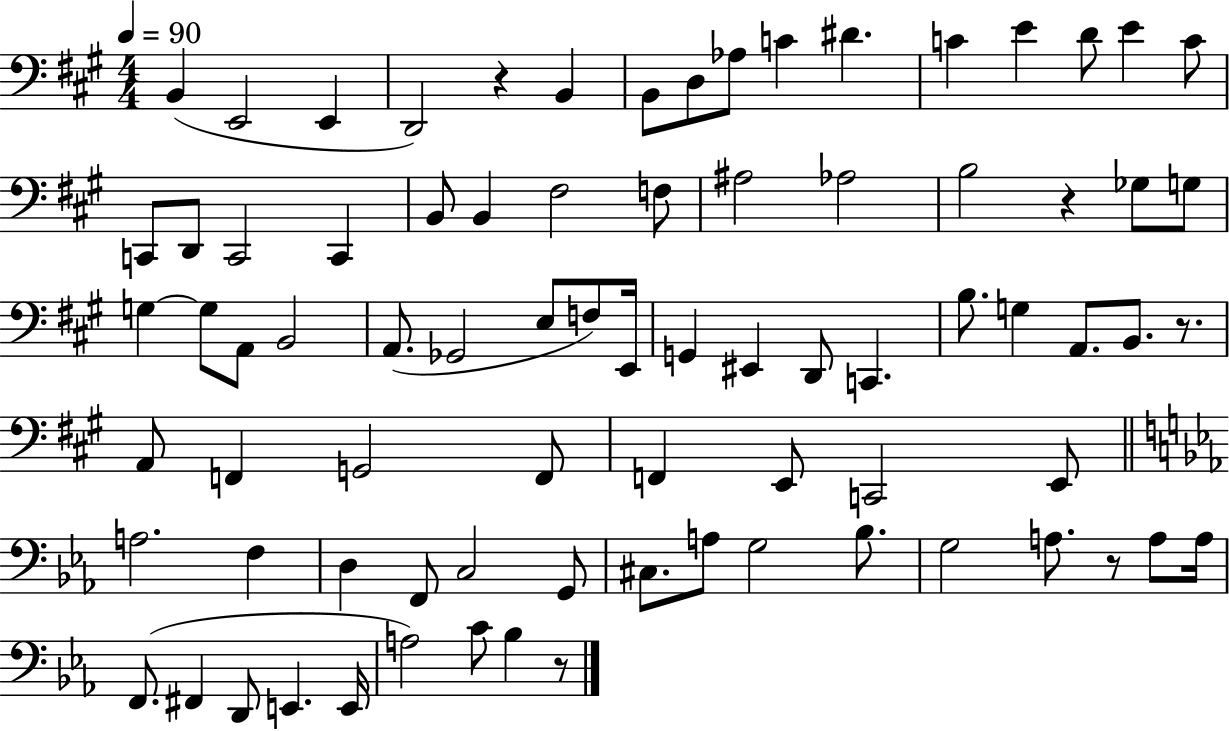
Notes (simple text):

B2/q E2/h E2/q D2/h R/q B2/q B2/e D3/e Ab3/e C4/q D#4/q. C4/q E4/q D4/e E4/q C4/e C2/e D2/e C2/h C2/q B2/e B2/q F#3/h F3/e A#3/h Ab3/h B3/h R/q Gb3/e G3/e G3/q G3/e A2/e B2/h A2/e. Gb2/h E3/e F3/e E2/s G2/q E#2/q D2/e C2/q. B3/e. G3/q A2/e. B2/e. R/e. A2/e F2/q G2/h F2/e F2/q E2/e C2/h E2/e A3/h. F3/q D3/q F2/e C3/h G2/e C#3/e. A3/e G3/h Bb3/e. G3/h A3/e. R/e A3/e A3/s F2/e. F#2/q D2/e E2/q. E2/s A3/h C4/e Bb3/q R/e